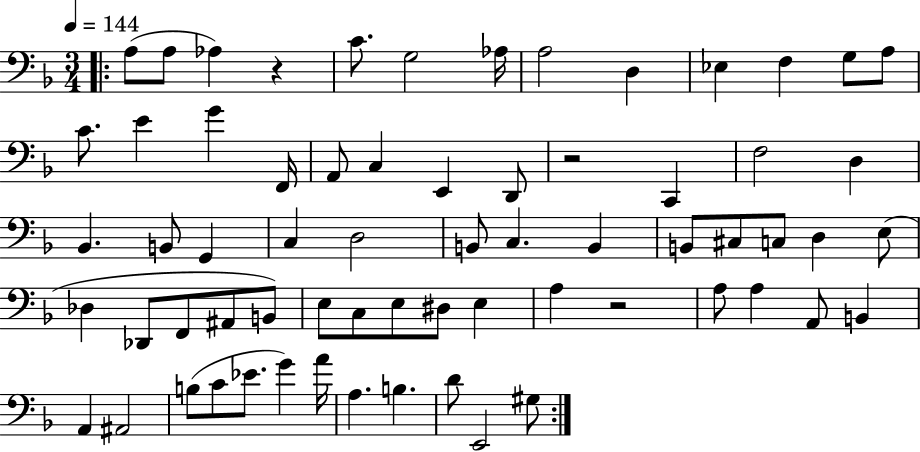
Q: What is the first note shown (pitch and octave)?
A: A3